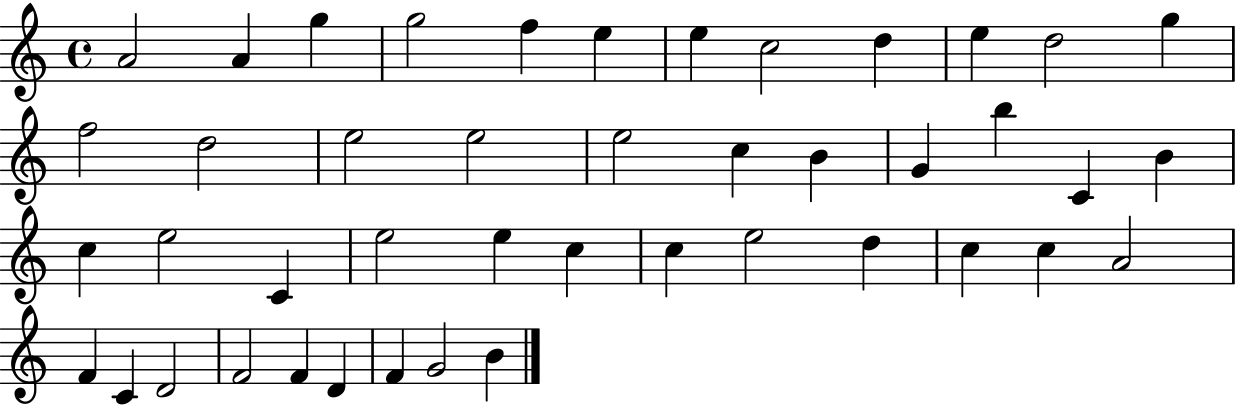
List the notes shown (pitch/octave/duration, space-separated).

A4/h A4/q G5/q G5/h F5/q E5/q E5/q C5/h D5/q E5/q D5/h G5/q F5/h D5/h E5/h E5/h E5/h C5/q B4/q G4/q B5/q C4/q B4/q C5/q E5/h C4/q E5/h E5/q C5/q C5/q E5/h D5/q C5/q C5/q A4/h F4/q C4/q D4/h F4/h F4/q D4/q F4/q G4/h B4/q